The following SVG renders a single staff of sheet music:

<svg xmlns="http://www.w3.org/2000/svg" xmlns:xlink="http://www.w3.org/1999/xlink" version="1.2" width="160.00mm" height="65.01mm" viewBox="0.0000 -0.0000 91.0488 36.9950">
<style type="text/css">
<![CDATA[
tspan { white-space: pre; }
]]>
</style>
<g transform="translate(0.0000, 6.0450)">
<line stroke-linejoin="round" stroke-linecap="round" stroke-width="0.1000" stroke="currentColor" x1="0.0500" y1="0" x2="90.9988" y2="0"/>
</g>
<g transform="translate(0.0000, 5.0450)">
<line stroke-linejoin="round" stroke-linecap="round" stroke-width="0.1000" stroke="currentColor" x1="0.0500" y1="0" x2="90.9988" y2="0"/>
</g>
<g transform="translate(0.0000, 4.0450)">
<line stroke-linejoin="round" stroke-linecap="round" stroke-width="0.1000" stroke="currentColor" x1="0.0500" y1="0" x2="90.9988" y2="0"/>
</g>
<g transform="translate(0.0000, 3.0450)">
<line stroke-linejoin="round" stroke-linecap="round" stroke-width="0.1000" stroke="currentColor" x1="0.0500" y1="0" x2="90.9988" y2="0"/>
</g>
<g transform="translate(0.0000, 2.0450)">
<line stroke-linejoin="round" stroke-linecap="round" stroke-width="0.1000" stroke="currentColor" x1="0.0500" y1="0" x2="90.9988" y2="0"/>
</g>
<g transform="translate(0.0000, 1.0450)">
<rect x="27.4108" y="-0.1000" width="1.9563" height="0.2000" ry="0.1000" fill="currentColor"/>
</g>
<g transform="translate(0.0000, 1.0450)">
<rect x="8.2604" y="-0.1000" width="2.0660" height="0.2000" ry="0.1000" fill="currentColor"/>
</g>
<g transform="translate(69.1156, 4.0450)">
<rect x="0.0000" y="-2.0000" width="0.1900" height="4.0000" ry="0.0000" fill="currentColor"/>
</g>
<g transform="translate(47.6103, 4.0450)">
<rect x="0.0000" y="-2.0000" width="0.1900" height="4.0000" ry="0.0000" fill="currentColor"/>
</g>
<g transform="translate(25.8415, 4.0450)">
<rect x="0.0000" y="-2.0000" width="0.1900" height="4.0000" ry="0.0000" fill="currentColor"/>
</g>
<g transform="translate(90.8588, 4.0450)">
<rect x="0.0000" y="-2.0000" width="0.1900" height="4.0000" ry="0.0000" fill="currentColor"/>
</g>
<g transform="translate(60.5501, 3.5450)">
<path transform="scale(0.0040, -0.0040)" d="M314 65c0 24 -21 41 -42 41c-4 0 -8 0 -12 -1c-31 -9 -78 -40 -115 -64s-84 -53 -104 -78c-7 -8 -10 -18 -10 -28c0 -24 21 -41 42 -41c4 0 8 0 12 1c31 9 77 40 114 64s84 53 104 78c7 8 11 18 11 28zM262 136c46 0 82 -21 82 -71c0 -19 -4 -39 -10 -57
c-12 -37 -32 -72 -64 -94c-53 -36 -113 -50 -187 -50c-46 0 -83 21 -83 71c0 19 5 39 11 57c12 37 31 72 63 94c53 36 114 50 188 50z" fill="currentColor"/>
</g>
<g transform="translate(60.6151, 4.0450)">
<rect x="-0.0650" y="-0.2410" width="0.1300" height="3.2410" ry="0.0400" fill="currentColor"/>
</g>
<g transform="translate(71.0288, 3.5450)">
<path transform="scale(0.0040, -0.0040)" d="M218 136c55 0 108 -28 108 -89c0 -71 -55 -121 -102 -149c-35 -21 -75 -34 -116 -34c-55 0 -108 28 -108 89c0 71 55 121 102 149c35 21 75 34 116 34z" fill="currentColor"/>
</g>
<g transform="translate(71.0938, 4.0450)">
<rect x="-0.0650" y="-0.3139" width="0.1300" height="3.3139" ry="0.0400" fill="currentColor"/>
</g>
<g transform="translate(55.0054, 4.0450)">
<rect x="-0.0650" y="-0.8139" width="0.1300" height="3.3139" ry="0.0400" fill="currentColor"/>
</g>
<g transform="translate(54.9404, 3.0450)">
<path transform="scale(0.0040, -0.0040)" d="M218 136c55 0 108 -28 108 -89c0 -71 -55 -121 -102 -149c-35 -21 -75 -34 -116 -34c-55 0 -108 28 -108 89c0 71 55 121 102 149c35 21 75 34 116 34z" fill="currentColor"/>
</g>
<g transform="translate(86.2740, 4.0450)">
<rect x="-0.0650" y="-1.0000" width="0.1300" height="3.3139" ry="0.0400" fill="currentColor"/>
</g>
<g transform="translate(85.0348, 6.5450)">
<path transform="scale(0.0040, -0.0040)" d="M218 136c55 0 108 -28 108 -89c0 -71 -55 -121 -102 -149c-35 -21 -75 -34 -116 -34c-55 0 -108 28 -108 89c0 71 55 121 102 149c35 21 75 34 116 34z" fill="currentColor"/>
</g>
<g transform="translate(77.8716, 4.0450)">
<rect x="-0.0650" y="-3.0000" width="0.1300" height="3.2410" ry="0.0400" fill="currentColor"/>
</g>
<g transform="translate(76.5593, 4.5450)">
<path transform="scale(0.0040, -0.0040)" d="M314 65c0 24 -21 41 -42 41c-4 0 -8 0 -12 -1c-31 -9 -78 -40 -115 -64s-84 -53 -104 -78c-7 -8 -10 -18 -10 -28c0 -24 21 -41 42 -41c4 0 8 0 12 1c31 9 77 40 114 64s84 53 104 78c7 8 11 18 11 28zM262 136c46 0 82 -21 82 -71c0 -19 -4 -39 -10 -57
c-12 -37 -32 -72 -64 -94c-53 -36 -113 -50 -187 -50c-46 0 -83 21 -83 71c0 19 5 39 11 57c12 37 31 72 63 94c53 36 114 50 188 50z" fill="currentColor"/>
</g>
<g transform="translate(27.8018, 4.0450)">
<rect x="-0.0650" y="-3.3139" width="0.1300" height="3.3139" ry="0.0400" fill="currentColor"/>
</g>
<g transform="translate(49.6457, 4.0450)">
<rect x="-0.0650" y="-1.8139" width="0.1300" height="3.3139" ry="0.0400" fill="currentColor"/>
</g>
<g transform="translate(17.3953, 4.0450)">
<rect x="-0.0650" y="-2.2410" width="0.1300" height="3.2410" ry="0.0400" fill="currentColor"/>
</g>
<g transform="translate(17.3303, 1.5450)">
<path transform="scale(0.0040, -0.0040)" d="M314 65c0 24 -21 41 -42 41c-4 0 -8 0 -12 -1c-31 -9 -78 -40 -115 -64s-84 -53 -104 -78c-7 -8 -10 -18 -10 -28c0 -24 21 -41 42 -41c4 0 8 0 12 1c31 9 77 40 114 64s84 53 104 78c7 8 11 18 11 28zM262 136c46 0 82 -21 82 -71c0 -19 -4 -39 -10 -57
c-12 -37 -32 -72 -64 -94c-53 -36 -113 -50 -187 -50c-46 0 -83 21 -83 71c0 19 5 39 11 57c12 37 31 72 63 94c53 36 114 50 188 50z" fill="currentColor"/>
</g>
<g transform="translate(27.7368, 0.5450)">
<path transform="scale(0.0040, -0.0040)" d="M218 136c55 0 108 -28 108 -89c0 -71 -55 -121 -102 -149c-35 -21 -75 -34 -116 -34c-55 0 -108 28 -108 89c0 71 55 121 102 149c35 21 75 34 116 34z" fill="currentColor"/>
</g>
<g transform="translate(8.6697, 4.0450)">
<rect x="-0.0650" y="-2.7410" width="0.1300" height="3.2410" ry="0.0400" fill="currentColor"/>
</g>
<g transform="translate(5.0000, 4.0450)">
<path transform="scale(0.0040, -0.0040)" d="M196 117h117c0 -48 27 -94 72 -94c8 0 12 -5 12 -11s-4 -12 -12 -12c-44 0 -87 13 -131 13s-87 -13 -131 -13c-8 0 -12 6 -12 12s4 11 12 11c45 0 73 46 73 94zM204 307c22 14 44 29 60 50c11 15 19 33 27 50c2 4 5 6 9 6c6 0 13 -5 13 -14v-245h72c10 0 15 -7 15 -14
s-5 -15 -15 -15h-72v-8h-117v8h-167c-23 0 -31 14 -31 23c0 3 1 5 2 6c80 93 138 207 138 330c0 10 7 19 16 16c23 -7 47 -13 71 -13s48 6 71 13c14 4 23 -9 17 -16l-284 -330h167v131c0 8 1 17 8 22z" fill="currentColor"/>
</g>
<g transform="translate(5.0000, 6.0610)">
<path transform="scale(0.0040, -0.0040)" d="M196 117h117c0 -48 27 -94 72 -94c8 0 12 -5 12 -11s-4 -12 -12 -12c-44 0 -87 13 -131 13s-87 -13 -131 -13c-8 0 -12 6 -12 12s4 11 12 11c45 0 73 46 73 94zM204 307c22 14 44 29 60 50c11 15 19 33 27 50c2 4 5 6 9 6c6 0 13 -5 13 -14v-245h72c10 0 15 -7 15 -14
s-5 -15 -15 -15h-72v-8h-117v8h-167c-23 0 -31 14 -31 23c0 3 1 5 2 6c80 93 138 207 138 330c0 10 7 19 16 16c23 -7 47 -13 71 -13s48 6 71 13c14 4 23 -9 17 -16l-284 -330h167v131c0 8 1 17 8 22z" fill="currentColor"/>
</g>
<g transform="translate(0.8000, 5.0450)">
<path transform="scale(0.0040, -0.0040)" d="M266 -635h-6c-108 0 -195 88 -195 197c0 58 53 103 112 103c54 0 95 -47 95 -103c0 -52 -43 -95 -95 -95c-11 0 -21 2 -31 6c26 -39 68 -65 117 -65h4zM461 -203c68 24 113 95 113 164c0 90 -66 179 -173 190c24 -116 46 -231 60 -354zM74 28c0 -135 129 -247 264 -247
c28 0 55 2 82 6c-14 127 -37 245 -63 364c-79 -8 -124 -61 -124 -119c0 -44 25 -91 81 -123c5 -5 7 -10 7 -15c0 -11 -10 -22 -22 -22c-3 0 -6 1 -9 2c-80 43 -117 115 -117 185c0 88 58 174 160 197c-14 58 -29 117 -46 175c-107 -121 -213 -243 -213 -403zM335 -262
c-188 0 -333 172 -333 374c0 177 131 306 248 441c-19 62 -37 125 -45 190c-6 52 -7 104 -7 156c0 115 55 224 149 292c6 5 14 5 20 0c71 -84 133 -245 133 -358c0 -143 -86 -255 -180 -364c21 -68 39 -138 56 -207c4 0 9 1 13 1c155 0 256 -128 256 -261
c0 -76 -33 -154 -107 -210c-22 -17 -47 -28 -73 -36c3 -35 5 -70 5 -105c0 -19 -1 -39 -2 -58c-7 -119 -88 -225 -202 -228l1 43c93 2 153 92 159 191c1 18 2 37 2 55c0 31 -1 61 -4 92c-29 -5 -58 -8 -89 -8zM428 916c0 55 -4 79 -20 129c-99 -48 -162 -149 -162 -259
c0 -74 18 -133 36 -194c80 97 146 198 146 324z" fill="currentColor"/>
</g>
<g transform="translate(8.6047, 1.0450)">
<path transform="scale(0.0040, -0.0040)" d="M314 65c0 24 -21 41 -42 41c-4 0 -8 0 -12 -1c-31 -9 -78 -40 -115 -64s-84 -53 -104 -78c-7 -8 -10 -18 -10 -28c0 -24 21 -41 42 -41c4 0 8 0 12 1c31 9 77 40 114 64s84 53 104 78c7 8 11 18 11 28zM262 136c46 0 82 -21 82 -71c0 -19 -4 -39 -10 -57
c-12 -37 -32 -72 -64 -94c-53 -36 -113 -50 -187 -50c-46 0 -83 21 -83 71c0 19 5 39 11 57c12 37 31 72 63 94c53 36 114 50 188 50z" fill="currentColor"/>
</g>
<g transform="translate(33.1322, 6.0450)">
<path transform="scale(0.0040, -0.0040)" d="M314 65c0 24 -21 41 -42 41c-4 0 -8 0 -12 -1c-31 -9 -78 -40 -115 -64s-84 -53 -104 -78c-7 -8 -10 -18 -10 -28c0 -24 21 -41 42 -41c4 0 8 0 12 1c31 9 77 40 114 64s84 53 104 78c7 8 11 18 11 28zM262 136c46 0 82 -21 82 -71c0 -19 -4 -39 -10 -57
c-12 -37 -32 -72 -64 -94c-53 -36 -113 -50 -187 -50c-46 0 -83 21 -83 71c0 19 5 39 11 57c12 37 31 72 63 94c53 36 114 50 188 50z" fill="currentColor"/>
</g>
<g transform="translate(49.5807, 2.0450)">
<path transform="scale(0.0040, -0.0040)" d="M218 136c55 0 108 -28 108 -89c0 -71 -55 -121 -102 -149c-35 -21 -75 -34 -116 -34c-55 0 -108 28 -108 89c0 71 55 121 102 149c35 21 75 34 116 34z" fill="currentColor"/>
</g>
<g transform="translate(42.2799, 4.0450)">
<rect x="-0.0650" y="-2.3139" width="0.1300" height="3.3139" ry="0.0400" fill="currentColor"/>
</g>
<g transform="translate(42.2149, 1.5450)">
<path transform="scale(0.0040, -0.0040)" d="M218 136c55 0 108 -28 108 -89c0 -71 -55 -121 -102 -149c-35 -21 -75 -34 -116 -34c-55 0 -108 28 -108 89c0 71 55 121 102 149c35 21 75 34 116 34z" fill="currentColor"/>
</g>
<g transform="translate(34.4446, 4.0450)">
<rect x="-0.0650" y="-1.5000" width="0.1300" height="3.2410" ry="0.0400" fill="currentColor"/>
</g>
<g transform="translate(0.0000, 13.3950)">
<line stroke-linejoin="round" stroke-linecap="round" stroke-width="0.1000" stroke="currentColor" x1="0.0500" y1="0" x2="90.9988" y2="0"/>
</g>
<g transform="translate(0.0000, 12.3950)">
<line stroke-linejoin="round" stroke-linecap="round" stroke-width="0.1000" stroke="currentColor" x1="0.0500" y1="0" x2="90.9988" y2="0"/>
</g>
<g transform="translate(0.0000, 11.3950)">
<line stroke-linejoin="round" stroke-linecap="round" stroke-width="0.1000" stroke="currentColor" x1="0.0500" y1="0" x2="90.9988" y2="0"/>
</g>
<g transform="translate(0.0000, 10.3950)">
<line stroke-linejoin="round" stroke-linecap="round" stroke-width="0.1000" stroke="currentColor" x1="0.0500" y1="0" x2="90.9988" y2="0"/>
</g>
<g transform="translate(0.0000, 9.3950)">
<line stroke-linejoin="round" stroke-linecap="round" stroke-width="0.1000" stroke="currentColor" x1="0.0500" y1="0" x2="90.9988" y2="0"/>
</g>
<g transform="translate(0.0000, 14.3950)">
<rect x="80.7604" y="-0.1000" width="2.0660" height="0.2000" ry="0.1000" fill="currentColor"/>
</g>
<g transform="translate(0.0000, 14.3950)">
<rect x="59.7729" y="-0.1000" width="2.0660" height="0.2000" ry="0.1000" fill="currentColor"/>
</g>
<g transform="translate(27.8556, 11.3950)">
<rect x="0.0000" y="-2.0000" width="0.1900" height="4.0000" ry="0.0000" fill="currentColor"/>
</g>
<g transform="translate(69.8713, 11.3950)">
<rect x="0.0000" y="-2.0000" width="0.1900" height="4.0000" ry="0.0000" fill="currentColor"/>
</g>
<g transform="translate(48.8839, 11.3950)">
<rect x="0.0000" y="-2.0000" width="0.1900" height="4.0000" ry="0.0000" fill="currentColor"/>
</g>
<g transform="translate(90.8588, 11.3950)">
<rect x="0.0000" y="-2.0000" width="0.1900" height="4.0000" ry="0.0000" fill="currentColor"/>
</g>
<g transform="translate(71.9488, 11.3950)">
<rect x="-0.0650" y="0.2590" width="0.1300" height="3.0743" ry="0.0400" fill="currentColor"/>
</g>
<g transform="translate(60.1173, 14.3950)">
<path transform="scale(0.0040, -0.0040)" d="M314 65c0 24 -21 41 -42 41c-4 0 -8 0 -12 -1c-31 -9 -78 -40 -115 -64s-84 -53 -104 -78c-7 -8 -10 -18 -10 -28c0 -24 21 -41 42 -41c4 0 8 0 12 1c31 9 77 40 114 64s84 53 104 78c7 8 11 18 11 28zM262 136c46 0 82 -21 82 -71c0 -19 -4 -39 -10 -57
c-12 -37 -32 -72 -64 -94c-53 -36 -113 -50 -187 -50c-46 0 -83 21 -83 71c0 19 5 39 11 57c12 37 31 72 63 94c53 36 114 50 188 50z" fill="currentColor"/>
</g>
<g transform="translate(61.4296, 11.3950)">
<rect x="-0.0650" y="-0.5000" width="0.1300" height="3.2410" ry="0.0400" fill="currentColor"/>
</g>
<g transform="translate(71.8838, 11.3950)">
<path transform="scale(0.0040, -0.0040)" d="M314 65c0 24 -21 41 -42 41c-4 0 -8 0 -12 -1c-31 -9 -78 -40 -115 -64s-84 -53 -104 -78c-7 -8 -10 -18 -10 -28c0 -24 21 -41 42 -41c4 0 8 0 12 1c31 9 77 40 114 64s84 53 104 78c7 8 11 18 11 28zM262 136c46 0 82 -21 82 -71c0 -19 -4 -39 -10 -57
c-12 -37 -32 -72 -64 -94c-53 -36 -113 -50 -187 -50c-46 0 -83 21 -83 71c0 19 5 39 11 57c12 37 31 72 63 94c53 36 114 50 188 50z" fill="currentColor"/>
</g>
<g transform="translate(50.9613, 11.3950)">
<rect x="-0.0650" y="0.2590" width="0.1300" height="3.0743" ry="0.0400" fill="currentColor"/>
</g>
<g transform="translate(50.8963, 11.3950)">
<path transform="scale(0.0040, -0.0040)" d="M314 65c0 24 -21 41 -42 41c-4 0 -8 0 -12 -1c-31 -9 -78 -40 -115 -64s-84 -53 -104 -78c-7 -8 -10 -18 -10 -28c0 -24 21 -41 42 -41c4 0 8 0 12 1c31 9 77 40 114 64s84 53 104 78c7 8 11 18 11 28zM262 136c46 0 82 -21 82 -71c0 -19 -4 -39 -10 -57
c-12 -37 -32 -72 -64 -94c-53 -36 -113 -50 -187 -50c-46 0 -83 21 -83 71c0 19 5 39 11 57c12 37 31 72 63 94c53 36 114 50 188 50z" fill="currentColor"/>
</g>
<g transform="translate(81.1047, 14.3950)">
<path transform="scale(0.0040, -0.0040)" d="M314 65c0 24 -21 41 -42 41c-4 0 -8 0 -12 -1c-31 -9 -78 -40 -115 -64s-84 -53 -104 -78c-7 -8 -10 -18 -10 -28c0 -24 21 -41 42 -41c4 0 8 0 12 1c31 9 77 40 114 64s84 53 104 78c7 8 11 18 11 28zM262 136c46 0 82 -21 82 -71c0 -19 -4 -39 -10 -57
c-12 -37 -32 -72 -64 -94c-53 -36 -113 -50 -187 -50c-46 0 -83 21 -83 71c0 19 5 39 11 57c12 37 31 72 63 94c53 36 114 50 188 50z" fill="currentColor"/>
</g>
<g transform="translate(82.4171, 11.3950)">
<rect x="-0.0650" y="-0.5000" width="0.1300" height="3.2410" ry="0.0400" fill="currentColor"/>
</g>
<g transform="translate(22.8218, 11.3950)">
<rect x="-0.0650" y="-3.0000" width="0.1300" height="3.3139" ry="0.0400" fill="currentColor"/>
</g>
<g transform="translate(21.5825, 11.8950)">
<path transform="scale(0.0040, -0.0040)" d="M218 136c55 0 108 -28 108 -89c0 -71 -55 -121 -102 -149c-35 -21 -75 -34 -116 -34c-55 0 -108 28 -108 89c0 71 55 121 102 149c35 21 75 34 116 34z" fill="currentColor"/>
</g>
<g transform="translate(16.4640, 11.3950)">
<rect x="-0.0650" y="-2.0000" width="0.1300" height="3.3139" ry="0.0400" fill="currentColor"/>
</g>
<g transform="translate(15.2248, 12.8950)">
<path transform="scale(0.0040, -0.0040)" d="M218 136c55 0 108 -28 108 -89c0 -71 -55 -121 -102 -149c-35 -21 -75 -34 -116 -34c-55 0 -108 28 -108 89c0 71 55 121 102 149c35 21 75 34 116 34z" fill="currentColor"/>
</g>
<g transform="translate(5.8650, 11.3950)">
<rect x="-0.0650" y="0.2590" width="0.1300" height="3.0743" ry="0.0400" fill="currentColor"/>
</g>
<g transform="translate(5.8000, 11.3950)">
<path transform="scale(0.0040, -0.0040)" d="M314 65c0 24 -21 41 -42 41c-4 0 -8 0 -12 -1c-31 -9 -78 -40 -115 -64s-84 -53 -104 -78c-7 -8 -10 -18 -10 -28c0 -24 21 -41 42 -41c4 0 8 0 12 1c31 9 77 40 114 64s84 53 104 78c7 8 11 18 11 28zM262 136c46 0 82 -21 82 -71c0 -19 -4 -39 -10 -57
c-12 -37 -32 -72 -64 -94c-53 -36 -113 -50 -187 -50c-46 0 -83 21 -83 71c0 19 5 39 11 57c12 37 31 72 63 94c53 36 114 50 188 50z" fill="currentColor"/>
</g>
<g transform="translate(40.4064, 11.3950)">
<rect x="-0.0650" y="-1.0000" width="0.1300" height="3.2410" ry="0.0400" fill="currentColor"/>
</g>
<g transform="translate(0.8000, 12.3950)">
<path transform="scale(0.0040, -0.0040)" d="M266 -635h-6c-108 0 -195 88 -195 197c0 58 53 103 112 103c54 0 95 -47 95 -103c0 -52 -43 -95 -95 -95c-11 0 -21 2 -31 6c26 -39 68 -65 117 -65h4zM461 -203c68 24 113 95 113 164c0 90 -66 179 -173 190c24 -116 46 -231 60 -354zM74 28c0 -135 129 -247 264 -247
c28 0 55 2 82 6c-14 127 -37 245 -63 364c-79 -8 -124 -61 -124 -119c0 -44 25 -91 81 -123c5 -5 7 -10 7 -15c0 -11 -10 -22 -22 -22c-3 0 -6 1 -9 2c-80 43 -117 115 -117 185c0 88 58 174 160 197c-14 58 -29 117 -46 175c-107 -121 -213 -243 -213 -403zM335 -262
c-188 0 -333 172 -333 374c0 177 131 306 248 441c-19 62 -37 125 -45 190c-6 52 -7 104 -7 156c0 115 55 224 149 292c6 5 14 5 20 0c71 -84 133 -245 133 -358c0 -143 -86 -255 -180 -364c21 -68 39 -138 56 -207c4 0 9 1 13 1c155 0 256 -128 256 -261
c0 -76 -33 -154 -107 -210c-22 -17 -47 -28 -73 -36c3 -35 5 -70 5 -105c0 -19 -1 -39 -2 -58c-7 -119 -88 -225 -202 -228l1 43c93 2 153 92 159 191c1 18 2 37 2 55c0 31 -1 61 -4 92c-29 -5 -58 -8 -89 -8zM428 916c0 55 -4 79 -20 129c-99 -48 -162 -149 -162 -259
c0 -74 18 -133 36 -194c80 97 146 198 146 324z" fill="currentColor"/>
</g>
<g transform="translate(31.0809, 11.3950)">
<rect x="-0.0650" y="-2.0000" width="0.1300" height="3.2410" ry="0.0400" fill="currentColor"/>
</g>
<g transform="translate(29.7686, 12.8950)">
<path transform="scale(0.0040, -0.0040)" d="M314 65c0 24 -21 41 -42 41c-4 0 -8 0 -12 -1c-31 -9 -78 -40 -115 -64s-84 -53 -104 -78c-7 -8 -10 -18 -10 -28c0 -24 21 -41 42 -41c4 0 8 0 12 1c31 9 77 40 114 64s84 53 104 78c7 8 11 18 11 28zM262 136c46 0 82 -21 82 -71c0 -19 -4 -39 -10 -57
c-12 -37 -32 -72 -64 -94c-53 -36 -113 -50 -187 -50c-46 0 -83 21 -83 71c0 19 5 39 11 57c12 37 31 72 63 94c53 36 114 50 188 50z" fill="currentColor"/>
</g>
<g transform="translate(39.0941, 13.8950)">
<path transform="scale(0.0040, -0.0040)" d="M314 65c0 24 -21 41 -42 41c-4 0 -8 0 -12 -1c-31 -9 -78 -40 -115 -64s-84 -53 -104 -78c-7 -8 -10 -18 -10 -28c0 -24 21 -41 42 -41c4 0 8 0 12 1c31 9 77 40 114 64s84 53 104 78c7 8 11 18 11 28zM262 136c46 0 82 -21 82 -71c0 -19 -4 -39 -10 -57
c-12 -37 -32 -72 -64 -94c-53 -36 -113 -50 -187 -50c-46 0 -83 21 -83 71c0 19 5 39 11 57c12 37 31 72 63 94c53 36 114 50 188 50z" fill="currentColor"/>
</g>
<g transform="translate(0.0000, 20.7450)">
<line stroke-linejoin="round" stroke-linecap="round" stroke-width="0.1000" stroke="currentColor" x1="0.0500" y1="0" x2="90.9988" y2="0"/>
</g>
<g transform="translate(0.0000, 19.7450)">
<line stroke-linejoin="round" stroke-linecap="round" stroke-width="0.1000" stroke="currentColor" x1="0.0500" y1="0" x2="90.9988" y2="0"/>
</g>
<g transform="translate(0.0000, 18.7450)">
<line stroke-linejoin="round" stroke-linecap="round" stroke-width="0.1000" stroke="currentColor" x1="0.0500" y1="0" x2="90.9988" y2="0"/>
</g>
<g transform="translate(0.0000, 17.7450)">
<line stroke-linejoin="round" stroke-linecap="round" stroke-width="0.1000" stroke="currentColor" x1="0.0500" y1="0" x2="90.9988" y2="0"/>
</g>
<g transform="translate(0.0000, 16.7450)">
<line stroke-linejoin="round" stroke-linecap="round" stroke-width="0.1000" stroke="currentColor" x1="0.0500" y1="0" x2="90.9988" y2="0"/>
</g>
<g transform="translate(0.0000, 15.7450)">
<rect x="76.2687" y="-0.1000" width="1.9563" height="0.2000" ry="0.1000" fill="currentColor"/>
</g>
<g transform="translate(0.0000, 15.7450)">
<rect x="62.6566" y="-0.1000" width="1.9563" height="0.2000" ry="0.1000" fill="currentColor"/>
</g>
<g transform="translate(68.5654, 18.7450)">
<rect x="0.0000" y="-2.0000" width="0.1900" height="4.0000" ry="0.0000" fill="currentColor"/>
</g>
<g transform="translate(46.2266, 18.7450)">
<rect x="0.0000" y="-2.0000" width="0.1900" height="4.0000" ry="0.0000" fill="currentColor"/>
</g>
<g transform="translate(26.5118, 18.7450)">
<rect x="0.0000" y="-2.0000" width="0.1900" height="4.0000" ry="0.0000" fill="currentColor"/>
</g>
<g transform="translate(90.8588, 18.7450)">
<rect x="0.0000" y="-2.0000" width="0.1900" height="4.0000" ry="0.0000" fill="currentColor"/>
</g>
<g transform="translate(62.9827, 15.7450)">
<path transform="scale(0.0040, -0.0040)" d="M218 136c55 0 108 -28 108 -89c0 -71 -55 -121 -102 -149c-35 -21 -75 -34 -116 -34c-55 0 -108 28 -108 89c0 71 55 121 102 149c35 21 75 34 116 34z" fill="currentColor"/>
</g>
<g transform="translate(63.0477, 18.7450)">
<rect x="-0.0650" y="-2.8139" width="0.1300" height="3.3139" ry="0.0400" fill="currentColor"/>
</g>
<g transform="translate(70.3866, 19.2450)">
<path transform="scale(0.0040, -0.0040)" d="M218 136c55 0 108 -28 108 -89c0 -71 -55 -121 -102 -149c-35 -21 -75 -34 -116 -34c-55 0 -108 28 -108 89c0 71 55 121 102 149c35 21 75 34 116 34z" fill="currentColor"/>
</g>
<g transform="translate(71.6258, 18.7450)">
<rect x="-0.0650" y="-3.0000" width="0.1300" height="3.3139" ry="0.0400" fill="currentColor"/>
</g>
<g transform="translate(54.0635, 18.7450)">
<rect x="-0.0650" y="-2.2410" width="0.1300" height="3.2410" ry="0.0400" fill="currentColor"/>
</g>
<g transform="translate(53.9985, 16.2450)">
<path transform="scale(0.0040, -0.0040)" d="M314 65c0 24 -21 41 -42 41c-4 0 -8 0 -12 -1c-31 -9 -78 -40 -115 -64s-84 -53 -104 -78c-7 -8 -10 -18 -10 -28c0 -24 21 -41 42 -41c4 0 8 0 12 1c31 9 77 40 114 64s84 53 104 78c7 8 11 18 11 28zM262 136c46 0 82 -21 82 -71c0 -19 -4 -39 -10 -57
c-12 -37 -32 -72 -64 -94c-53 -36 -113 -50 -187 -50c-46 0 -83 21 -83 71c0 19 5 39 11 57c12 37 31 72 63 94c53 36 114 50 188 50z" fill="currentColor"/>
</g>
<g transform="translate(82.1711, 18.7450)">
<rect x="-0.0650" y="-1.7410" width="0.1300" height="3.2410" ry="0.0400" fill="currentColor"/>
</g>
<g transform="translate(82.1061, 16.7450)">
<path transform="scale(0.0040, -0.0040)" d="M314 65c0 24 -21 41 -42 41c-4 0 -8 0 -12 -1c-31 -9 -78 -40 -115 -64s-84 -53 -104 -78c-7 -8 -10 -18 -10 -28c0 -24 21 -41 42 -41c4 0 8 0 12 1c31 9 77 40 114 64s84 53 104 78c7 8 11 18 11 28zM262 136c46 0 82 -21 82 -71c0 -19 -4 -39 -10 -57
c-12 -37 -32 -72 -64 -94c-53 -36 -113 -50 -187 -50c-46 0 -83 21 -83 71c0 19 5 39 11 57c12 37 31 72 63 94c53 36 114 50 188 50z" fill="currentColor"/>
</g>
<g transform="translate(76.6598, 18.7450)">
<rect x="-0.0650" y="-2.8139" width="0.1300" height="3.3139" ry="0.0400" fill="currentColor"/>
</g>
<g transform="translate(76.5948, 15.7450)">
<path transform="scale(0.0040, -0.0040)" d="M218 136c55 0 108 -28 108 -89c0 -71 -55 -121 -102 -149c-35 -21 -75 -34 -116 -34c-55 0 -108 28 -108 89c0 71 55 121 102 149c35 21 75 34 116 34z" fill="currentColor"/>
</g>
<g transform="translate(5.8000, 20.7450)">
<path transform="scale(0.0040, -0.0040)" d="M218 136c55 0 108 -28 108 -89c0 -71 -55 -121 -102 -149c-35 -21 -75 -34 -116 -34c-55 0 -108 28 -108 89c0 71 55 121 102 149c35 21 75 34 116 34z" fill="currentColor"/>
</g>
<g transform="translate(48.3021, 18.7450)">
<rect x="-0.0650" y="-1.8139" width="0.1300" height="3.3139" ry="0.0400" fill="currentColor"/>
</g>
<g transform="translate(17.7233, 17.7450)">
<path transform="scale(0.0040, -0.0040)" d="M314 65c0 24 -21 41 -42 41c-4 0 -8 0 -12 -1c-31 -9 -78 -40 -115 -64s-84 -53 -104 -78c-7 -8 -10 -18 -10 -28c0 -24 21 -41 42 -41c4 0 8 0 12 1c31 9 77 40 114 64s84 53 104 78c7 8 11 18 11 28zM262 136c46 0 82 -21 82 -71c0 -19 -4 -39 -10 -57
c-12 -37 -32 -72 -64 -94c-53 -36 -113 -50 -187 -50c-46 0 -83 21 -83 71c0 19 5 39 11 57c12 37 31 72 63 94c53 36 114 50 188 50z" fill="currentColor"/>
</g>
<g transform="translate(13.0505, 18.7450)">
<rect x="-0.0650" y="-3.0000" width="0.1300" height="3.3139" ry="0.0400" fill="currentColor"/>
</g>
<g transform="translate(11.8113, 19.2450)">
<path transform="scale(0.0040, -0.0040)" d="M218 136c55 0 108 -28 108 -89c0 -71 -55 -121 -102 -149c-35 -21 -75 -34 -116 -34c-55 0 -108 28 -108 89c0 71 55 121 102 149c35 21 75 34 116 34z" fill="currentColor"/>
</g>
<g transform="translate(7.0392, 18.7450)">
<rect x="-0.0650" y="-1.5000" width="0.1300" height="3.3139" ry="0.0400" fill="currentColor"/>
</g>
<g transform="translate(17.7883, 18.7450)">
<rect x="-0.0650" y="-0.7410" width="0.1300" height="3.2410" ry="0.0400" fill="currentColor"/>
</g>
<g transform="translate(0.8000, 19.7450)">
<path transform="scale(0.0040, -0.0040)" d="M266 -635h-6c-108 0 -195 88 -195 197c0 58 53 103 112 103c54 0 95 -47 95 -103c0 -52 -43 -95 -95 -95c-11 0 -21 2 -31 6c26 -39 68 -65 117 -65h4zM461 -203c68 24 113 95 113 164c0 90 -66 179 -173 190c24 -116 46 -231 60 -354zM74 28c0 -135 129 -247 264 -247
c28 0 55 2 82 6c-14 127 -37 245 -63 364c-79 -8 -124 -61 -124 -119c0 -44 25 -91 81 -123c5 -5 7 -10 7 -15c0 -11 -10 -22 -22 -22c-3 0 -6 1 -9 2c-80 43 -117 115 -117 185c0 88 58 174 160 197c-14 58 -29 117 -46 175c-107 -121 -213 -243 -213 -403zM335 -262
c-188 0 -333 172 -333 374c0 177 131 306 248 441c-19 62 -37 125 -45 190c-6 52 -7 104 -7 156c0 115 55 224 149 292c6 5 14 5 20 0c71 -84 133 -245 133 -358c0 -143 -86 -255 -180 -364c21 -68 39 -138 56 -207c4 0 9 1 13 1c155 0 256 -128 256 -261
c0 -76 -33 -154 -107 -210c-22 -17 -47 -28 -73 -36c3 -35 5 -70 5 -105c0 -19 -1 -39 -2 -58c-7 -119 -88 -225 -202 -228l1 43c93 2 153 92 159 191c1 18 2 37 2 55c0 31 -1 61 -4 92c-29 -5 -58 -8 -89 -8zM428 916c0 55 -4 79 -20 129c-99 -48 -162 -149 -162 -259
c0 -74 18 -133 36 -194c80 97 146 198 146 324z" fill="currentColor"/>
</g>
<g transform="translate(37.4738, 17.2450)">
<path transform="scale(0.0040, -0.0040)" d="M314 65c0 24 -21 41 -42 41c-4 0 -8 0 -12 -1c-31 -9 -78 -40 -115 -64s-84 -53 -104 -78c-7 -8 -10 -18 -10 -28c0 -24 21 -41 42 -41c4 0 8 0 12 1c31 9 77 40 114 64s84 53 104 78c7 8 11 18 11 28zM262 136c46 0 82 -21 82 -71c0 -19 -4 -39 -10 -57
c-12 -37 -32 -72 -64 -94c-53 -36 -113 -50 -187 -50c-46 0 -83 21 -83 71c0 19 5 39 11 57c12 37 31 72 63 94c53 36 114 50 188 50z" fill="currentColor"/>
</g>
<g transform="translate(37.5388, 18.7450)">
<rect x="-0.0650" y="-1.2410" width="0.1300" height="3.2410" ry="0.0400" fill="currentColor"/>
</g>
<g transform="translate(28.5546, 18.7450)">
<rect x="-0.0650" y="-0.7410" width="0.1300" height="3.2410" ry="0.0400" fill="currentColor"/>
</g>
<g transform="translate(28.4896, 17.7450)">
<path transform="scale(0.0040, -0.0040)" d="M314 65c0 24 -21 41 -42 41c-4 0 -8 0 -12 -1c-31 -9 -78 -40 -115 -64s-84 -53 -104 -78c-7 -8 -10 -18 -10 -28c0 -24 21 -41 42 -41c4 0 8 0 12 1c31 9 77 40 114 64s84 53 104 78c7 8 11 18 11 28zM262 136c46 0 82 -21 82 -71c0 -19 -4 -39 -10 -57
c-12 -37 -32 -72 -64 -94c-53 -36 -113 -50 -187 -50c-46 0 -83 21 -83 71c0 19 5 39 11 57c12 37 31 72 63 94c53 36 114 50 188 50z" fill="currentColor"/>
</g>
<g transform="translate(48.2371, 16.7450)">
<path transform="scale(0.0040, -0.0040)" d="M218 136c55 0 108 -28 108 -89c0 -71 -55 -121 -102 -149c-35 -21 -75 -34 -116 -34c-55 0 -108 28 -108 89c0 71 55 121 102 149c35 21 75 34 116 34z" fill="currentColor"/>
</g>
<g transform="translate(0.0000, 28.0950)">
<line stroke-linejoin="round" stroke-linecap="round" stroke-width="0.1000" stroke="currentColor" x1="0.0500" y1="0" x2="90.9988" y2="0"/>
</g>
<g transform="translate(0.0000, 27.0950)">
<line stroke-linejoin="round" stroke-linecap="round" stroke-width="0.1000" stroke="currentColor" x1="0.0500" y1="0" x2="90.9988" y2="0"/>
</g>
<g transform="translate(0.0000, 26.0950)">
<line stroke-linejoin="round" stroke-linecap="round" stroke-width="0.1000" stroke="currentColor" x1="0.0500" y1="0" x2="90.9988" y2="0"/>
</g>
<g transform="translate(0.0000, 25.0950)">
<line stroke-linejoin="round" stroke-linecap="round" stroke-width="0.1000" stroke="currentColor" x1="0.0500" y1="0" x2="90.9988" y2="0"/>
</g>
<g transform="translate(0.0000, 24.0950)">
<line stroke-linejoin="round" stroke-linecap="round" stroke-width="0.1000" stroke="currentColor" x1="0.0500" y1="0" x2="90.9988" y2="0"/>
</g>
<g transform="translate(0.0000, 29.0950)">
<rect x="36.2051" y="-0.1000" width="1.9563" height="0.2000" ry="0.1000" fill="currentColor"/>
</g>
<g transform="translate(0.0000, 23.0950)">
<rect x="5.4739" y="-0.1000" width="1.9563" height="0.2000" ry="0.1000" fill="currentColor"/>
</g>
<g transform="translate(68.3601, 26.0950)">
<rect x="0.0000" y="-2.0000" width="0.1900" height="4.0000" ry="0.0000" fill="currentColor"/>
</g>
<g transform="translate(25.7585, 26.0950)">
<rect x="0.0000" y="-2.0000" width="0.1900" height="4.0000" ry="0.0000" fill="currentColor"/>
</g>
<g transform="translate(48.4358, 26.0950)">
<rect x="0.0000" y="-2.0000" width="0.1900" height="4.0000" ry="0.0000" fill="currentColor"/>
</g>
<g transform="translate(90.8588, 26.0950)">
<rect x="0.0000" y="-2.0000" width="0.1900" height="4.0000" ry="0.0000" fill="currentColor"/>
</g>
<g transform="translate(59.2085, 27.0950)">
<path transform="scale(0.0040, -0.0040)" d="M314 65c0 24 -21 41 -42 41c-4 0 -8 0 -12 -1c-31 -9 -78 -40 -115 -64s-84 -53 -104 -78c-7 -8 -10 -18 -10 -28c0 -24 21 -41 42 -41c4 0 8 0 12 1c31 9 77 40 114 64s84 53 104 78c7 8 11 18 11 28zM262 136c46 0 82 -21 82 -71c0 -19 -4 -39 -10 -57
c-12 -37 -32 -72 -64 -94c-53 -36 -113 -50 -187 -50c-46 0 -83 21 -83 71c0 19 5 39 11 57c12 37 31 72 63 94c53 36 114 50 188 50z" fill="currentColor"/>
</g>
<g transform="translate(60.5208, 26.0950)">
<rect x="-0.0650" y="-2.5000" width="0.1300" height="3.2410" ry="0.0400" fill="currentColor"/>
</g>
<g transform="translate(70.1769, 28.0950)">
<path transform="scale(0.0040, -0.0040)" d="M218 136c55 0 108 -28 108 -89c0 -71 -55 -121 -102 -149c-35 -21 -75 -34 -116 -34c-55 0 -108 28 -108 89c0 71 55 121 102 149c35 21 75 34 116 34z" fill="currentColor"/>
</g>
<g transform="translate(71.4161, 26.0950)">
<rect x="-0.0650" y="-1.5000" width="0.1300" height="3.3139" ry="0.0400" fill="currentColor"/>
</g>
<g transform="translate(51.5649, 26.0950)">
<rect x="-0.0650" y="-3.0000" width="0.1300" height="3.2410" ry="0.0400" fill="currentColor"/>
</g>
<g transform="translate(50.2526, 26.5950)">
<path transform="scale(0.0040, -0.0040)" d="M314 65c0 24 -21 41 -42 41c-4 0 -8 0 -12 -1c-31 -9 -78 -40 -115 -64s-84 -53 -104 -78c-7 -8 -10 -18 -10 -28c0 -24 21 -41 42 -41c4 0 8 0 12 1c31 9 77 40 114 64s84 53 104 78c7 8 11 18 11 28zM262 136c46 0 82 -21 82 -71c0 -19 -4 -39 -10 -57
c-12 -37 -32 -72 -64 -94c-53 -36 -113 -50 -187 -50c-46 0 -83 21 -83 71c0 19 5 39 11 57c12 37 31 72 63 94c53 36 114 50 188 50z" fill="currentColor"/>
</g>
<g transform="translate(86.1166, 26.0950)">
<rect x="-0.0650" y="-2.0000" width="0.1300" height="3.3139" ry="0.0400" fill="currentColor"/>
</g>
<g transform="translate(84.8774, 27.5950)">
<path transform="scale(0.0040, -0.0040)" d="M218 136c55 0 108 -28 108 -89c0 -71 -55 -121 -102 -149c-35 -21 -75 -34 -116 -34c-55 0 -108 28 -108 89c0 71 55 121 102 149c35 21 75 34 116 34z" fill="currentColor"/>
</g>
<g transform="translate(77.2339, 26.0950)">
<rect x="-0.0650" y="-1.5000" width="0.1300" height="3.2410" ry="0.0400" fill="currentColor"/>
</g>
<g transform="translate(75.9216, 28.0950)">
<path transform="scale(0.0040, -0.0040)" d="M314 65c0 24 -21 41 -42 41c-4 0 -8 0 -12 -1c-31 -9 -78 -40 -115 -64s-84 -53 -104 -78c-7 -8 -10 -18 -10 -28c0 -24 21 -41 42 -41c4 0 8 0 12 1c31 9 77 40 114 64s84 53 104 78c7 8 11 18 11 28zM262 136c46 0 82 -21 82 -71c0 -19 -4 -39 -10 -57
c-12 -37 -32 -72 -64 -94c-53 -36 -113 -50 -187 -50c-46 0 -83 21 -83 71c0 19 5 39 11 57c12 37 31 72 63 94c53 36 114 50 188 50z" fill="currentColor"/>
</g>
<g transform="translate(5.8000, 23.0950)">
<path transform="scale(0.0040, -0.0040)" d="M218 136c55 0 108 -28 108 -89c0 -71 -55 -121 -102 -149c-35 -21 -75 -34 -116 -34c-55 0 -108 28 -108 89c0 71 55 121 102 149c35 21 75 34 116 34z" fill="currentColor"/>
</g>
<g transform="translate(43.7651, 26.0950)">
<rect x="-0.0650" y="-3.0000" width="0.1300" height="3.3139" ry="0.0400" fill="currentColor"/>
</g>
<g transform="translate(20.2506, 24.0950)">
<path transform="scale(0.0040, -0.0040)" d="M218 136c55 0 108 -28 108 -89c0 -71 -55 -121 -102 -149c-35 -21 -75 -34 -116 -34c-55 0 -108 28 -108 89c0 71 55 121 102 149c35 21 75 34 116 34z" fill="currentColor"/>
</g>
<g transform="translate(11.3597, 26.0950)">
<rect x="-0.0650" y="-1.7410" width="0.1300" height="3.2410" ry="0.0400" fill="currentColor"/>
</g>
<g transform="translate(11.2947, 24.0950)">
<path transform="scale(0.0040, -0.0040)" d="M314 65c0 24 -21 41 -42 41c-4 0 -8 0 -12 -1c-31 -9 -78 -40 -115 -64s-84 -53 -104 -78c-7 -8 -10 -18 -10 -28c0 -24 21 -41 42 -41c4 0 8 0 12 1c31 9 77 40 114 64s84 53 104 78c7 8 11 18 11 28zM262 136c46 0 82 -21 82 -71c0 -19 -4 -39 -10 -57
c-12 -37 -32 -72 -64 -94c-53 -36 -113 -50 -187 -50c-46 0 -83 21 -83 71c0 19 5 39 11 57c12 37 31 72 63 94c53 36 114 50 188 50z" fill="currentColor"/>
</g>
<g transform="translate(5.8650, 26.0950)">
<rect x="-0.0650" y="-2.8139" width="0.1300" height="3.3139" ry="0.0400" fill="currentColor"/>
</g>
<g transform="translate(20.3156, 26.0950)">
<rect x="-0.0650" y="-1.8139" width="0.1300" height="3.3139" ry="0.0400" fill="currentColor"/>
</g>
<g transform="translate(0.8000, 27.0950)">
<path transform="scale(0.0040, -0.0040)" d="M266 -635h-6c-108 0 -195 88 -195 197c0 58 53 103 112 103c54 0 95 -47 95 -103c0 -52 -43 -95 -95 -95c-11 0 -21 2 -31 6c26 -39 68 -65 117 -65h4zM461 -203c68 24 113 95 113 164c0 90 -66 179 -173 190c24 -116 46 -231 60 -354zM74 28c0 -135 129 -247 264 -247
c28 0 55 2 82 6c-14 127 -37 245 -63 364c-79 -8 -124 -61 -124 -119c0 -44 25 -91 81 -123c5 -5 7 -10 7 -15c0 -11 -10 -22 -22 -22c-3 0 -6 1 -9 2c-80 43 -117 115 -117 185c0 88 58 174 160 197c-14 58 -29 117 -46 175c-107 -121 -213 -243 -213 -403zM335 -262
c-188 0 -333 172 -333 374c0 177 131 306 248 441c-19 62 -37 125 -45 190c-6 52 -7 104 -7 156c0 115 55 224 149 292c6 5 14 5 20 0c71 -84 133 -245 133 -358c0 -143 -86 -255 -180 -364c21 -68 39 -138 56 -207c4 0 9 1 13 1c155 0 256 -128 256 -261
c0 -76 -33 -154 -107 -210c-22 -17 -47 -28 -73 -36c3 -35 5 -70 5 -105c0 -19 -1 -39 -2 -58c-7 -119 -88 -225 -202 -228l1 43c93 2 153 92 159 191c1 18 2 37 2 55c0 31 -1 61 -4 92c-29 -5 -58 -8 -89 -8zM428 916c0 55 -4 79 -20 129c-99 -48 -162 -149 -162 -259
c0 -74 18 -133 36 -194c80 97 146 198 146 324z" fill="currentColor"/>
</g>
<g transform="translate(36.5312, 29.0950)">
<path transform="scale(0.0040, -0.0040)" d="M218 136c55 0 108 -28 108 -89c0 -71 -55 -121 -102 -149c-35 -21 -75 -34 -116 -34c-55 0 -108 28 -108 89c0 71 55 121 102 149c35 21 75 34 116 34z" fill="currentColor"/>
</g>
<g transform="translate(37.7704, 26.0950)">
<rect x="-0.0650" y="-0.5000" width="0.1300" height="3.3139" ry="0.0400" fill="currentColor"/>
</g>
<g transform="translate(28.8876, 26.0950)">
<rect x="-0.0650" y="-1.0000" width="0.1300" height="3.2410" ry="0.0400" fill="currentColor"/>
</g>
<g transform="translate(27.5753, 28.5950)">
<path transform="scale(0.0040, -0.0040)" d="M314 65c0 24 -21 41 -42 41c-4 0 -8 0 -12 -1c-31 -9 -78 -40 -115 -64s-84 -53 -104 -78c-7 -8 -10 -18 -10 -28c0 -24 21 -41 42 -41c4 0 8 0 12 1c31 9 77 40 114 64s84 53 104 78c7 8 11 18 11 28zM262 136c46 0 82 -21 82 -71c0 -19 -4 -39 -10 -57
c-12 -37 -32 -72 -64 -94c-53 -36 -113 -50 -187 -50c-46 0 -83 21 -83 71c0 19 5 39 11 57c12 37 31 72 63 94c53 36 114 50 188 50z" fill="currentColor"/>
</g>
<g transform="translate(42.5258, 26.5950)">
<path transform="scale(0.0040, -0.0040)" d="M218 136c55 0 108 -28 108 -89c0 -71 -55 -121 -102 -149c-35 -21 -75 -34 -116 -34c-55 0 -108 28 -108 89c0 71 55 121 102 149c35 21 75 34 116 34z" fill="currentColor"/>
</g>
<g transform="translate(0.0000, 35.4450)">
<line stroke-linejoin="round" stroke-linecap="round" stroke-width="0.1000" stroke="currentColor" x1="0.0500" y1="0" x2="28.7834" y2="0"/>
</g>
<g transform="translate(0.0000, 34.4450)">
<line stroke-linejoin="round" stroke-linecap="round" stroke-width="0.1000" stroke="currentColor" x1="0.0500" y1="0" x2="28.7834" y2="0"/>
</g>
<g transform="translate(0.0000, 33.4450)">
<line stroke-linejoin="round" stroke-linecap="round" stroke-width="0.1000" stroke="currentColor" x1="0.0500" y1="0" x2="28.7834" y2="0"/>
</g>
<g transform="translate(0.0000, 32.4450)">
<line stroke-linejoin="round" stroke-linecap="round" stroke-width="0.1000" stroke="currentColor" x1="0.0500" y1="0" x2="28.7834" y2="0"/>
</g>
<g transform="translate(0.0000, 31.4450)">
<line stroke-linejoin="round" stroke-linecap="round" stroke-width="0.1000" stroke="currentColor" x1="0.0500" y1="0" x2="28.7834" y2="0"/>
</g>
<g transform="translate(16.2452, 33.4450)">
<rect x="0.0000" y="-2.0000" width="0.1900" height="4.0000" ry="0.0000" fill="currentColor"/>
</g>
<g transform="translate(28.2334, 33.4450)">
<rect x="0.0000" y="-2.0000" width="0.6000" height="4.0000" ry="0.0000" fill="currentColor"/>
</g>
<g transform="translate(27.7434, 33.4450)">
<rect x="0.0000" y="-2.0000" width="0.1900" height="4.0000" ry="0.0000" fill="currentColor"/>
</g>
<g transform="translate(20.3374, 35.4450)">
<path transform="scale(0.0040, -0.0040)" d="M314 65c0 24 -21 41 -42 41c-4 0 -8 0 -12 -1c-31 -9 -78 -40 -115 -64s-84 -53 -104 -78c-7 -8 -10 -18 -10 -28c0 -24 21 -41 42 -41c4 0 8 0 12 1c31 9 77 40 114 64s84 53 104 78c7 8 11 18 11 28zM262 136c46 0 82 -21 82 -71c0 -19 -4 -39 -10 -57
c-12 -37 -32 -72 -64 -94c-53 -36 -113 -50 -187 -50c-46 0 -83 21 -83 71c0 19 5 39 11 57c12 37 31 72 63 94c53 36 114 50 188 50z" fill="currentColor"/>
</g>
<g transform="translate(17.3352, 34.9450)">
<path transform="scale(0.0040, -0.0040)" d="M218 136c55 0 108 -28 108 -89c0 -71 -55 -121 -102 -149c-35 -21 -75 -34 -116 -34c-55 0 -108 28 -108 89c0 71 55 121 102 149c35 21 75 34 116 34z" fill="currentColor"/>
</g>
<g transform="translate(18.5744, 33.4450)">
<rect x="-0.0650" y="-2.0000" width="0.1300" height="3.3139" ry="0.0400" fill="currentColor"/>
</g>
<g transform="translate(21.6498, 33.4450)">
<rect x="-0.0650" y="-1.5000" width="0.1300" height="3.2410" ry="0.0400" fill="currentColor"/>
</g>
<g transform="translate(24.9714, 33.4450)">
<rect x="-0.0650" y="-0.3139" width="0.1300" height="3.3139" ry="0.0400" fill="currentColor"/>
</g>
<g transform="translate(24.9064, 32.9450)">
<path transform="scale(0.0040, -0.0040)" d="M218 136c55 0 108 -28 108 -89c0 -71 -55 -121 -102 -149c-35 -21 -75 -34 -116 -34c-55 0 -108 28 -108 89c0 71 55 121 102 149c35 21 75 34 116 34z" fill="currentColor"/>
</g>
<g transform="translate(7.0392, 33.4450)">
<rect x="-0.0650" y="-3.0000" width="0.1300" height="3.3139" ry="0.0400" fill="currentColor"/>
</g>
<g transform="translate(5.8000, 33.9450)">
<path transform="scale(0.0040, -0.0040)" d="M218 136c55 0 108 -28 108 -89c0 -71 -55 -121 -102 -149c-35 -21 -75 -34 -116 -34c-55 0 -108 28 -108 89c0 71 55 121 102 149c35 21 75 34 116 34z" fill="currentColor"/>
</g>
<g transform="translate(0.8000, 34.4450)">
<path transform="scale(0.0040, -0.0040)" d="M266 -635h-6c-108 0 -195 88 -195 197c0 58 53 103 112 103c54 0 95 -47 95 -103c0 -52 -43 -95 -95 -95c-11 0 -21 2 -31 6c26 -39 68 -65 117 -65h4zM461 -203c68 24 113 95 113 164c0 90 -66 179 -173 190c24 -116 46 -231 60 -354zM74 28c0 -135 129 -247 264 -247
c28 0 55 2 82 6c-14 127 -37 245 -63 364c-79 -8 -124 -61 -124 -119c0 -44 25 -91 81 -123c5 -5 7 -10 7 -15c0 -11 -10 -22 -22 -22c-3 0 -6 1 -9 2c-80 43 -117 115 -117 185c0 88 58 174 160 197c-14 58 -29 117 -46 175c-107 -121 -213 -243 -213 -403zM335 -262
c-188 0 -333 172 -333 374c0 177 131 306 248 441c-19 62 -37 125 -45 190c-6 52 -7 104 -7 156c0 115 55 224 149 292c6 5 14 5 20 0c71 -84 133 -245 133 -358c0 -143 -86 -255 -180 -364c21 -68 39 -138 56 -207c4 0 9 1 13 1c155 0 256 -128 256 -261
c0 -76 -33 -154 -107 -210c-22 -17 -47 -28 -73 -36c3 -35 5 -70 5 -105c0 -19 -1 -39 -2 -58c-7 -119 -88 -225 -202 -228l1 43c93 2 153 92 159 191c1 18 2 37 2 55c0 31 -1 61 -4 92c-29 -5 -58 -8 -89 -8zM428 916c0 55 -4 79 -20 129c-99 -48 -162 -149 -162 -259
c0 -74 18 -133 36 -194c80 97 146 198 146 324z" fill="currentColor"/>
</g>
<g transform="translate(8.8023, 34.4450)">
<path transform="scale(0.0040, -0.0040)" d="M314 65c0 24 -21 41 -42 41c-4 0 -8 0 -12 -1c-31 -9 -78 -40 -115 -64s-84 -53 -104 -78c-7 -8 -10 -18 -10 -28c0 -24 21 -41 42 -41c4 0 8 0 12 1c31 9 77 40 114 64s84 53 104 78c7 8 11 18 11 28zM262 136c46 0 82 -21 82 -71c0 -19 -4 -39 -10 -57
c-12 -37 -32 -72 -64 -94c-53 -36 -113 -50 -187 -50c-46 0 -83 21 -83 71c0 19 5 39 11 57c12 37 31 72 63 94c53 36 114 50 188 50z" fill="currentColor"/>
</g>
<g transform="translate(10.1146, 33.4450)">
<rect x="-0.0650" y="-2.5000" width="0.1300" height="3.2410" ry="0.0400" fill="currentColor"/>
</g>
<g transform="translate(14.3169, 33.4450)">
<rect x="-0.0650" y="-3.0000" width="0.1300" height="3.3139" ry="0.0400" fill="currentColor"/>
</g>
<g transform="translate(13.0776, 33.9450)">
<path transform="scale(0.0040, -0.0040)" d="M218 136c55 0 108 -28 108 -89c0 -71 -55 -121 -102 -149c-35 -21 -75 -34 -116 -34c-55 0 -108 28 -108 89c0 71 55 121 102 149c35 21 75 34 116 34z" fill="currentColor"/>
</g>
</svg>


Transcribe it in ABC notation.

X:1
T:
M:4/4
L:1/8
K:C
a4 g4 | b2 E4 g2 | f2 d2 c4 | c2 A4 D2 |
B4 F2 A2 | F4 D4 | B4 C4 | B4 C4 |
E2 A2 d4 | d4 e4 | f2 g4 a2 | A2 a2 f4 |
a2 f4 f2 | D4 C2 A2 | A4 G4 | E2 E4 F2 |
A2 G4 A2 | F2 E4 c2 |]